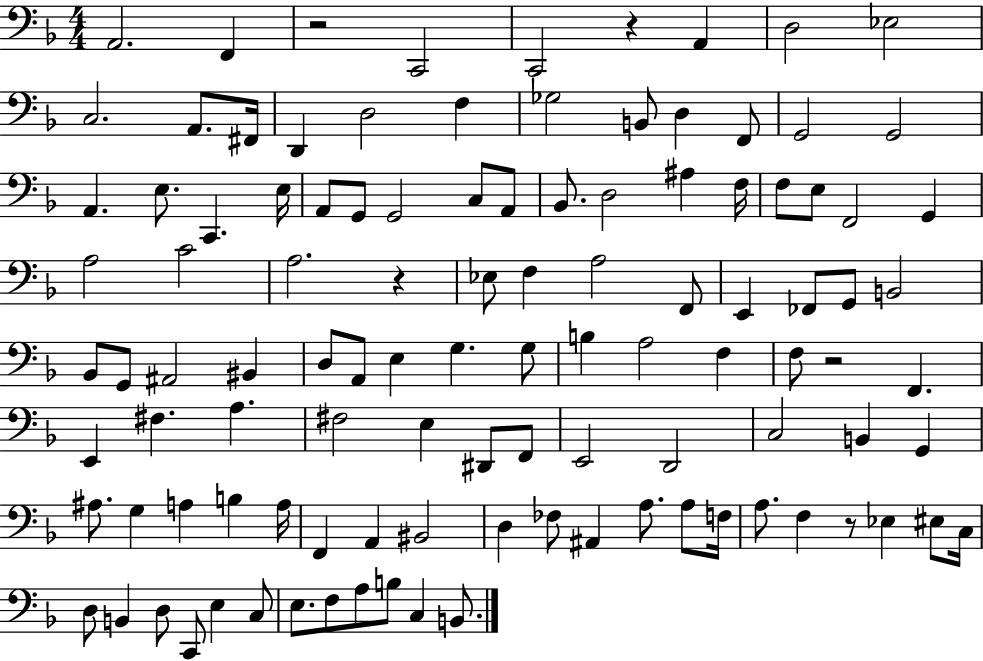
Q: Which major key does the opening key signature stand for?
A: F major